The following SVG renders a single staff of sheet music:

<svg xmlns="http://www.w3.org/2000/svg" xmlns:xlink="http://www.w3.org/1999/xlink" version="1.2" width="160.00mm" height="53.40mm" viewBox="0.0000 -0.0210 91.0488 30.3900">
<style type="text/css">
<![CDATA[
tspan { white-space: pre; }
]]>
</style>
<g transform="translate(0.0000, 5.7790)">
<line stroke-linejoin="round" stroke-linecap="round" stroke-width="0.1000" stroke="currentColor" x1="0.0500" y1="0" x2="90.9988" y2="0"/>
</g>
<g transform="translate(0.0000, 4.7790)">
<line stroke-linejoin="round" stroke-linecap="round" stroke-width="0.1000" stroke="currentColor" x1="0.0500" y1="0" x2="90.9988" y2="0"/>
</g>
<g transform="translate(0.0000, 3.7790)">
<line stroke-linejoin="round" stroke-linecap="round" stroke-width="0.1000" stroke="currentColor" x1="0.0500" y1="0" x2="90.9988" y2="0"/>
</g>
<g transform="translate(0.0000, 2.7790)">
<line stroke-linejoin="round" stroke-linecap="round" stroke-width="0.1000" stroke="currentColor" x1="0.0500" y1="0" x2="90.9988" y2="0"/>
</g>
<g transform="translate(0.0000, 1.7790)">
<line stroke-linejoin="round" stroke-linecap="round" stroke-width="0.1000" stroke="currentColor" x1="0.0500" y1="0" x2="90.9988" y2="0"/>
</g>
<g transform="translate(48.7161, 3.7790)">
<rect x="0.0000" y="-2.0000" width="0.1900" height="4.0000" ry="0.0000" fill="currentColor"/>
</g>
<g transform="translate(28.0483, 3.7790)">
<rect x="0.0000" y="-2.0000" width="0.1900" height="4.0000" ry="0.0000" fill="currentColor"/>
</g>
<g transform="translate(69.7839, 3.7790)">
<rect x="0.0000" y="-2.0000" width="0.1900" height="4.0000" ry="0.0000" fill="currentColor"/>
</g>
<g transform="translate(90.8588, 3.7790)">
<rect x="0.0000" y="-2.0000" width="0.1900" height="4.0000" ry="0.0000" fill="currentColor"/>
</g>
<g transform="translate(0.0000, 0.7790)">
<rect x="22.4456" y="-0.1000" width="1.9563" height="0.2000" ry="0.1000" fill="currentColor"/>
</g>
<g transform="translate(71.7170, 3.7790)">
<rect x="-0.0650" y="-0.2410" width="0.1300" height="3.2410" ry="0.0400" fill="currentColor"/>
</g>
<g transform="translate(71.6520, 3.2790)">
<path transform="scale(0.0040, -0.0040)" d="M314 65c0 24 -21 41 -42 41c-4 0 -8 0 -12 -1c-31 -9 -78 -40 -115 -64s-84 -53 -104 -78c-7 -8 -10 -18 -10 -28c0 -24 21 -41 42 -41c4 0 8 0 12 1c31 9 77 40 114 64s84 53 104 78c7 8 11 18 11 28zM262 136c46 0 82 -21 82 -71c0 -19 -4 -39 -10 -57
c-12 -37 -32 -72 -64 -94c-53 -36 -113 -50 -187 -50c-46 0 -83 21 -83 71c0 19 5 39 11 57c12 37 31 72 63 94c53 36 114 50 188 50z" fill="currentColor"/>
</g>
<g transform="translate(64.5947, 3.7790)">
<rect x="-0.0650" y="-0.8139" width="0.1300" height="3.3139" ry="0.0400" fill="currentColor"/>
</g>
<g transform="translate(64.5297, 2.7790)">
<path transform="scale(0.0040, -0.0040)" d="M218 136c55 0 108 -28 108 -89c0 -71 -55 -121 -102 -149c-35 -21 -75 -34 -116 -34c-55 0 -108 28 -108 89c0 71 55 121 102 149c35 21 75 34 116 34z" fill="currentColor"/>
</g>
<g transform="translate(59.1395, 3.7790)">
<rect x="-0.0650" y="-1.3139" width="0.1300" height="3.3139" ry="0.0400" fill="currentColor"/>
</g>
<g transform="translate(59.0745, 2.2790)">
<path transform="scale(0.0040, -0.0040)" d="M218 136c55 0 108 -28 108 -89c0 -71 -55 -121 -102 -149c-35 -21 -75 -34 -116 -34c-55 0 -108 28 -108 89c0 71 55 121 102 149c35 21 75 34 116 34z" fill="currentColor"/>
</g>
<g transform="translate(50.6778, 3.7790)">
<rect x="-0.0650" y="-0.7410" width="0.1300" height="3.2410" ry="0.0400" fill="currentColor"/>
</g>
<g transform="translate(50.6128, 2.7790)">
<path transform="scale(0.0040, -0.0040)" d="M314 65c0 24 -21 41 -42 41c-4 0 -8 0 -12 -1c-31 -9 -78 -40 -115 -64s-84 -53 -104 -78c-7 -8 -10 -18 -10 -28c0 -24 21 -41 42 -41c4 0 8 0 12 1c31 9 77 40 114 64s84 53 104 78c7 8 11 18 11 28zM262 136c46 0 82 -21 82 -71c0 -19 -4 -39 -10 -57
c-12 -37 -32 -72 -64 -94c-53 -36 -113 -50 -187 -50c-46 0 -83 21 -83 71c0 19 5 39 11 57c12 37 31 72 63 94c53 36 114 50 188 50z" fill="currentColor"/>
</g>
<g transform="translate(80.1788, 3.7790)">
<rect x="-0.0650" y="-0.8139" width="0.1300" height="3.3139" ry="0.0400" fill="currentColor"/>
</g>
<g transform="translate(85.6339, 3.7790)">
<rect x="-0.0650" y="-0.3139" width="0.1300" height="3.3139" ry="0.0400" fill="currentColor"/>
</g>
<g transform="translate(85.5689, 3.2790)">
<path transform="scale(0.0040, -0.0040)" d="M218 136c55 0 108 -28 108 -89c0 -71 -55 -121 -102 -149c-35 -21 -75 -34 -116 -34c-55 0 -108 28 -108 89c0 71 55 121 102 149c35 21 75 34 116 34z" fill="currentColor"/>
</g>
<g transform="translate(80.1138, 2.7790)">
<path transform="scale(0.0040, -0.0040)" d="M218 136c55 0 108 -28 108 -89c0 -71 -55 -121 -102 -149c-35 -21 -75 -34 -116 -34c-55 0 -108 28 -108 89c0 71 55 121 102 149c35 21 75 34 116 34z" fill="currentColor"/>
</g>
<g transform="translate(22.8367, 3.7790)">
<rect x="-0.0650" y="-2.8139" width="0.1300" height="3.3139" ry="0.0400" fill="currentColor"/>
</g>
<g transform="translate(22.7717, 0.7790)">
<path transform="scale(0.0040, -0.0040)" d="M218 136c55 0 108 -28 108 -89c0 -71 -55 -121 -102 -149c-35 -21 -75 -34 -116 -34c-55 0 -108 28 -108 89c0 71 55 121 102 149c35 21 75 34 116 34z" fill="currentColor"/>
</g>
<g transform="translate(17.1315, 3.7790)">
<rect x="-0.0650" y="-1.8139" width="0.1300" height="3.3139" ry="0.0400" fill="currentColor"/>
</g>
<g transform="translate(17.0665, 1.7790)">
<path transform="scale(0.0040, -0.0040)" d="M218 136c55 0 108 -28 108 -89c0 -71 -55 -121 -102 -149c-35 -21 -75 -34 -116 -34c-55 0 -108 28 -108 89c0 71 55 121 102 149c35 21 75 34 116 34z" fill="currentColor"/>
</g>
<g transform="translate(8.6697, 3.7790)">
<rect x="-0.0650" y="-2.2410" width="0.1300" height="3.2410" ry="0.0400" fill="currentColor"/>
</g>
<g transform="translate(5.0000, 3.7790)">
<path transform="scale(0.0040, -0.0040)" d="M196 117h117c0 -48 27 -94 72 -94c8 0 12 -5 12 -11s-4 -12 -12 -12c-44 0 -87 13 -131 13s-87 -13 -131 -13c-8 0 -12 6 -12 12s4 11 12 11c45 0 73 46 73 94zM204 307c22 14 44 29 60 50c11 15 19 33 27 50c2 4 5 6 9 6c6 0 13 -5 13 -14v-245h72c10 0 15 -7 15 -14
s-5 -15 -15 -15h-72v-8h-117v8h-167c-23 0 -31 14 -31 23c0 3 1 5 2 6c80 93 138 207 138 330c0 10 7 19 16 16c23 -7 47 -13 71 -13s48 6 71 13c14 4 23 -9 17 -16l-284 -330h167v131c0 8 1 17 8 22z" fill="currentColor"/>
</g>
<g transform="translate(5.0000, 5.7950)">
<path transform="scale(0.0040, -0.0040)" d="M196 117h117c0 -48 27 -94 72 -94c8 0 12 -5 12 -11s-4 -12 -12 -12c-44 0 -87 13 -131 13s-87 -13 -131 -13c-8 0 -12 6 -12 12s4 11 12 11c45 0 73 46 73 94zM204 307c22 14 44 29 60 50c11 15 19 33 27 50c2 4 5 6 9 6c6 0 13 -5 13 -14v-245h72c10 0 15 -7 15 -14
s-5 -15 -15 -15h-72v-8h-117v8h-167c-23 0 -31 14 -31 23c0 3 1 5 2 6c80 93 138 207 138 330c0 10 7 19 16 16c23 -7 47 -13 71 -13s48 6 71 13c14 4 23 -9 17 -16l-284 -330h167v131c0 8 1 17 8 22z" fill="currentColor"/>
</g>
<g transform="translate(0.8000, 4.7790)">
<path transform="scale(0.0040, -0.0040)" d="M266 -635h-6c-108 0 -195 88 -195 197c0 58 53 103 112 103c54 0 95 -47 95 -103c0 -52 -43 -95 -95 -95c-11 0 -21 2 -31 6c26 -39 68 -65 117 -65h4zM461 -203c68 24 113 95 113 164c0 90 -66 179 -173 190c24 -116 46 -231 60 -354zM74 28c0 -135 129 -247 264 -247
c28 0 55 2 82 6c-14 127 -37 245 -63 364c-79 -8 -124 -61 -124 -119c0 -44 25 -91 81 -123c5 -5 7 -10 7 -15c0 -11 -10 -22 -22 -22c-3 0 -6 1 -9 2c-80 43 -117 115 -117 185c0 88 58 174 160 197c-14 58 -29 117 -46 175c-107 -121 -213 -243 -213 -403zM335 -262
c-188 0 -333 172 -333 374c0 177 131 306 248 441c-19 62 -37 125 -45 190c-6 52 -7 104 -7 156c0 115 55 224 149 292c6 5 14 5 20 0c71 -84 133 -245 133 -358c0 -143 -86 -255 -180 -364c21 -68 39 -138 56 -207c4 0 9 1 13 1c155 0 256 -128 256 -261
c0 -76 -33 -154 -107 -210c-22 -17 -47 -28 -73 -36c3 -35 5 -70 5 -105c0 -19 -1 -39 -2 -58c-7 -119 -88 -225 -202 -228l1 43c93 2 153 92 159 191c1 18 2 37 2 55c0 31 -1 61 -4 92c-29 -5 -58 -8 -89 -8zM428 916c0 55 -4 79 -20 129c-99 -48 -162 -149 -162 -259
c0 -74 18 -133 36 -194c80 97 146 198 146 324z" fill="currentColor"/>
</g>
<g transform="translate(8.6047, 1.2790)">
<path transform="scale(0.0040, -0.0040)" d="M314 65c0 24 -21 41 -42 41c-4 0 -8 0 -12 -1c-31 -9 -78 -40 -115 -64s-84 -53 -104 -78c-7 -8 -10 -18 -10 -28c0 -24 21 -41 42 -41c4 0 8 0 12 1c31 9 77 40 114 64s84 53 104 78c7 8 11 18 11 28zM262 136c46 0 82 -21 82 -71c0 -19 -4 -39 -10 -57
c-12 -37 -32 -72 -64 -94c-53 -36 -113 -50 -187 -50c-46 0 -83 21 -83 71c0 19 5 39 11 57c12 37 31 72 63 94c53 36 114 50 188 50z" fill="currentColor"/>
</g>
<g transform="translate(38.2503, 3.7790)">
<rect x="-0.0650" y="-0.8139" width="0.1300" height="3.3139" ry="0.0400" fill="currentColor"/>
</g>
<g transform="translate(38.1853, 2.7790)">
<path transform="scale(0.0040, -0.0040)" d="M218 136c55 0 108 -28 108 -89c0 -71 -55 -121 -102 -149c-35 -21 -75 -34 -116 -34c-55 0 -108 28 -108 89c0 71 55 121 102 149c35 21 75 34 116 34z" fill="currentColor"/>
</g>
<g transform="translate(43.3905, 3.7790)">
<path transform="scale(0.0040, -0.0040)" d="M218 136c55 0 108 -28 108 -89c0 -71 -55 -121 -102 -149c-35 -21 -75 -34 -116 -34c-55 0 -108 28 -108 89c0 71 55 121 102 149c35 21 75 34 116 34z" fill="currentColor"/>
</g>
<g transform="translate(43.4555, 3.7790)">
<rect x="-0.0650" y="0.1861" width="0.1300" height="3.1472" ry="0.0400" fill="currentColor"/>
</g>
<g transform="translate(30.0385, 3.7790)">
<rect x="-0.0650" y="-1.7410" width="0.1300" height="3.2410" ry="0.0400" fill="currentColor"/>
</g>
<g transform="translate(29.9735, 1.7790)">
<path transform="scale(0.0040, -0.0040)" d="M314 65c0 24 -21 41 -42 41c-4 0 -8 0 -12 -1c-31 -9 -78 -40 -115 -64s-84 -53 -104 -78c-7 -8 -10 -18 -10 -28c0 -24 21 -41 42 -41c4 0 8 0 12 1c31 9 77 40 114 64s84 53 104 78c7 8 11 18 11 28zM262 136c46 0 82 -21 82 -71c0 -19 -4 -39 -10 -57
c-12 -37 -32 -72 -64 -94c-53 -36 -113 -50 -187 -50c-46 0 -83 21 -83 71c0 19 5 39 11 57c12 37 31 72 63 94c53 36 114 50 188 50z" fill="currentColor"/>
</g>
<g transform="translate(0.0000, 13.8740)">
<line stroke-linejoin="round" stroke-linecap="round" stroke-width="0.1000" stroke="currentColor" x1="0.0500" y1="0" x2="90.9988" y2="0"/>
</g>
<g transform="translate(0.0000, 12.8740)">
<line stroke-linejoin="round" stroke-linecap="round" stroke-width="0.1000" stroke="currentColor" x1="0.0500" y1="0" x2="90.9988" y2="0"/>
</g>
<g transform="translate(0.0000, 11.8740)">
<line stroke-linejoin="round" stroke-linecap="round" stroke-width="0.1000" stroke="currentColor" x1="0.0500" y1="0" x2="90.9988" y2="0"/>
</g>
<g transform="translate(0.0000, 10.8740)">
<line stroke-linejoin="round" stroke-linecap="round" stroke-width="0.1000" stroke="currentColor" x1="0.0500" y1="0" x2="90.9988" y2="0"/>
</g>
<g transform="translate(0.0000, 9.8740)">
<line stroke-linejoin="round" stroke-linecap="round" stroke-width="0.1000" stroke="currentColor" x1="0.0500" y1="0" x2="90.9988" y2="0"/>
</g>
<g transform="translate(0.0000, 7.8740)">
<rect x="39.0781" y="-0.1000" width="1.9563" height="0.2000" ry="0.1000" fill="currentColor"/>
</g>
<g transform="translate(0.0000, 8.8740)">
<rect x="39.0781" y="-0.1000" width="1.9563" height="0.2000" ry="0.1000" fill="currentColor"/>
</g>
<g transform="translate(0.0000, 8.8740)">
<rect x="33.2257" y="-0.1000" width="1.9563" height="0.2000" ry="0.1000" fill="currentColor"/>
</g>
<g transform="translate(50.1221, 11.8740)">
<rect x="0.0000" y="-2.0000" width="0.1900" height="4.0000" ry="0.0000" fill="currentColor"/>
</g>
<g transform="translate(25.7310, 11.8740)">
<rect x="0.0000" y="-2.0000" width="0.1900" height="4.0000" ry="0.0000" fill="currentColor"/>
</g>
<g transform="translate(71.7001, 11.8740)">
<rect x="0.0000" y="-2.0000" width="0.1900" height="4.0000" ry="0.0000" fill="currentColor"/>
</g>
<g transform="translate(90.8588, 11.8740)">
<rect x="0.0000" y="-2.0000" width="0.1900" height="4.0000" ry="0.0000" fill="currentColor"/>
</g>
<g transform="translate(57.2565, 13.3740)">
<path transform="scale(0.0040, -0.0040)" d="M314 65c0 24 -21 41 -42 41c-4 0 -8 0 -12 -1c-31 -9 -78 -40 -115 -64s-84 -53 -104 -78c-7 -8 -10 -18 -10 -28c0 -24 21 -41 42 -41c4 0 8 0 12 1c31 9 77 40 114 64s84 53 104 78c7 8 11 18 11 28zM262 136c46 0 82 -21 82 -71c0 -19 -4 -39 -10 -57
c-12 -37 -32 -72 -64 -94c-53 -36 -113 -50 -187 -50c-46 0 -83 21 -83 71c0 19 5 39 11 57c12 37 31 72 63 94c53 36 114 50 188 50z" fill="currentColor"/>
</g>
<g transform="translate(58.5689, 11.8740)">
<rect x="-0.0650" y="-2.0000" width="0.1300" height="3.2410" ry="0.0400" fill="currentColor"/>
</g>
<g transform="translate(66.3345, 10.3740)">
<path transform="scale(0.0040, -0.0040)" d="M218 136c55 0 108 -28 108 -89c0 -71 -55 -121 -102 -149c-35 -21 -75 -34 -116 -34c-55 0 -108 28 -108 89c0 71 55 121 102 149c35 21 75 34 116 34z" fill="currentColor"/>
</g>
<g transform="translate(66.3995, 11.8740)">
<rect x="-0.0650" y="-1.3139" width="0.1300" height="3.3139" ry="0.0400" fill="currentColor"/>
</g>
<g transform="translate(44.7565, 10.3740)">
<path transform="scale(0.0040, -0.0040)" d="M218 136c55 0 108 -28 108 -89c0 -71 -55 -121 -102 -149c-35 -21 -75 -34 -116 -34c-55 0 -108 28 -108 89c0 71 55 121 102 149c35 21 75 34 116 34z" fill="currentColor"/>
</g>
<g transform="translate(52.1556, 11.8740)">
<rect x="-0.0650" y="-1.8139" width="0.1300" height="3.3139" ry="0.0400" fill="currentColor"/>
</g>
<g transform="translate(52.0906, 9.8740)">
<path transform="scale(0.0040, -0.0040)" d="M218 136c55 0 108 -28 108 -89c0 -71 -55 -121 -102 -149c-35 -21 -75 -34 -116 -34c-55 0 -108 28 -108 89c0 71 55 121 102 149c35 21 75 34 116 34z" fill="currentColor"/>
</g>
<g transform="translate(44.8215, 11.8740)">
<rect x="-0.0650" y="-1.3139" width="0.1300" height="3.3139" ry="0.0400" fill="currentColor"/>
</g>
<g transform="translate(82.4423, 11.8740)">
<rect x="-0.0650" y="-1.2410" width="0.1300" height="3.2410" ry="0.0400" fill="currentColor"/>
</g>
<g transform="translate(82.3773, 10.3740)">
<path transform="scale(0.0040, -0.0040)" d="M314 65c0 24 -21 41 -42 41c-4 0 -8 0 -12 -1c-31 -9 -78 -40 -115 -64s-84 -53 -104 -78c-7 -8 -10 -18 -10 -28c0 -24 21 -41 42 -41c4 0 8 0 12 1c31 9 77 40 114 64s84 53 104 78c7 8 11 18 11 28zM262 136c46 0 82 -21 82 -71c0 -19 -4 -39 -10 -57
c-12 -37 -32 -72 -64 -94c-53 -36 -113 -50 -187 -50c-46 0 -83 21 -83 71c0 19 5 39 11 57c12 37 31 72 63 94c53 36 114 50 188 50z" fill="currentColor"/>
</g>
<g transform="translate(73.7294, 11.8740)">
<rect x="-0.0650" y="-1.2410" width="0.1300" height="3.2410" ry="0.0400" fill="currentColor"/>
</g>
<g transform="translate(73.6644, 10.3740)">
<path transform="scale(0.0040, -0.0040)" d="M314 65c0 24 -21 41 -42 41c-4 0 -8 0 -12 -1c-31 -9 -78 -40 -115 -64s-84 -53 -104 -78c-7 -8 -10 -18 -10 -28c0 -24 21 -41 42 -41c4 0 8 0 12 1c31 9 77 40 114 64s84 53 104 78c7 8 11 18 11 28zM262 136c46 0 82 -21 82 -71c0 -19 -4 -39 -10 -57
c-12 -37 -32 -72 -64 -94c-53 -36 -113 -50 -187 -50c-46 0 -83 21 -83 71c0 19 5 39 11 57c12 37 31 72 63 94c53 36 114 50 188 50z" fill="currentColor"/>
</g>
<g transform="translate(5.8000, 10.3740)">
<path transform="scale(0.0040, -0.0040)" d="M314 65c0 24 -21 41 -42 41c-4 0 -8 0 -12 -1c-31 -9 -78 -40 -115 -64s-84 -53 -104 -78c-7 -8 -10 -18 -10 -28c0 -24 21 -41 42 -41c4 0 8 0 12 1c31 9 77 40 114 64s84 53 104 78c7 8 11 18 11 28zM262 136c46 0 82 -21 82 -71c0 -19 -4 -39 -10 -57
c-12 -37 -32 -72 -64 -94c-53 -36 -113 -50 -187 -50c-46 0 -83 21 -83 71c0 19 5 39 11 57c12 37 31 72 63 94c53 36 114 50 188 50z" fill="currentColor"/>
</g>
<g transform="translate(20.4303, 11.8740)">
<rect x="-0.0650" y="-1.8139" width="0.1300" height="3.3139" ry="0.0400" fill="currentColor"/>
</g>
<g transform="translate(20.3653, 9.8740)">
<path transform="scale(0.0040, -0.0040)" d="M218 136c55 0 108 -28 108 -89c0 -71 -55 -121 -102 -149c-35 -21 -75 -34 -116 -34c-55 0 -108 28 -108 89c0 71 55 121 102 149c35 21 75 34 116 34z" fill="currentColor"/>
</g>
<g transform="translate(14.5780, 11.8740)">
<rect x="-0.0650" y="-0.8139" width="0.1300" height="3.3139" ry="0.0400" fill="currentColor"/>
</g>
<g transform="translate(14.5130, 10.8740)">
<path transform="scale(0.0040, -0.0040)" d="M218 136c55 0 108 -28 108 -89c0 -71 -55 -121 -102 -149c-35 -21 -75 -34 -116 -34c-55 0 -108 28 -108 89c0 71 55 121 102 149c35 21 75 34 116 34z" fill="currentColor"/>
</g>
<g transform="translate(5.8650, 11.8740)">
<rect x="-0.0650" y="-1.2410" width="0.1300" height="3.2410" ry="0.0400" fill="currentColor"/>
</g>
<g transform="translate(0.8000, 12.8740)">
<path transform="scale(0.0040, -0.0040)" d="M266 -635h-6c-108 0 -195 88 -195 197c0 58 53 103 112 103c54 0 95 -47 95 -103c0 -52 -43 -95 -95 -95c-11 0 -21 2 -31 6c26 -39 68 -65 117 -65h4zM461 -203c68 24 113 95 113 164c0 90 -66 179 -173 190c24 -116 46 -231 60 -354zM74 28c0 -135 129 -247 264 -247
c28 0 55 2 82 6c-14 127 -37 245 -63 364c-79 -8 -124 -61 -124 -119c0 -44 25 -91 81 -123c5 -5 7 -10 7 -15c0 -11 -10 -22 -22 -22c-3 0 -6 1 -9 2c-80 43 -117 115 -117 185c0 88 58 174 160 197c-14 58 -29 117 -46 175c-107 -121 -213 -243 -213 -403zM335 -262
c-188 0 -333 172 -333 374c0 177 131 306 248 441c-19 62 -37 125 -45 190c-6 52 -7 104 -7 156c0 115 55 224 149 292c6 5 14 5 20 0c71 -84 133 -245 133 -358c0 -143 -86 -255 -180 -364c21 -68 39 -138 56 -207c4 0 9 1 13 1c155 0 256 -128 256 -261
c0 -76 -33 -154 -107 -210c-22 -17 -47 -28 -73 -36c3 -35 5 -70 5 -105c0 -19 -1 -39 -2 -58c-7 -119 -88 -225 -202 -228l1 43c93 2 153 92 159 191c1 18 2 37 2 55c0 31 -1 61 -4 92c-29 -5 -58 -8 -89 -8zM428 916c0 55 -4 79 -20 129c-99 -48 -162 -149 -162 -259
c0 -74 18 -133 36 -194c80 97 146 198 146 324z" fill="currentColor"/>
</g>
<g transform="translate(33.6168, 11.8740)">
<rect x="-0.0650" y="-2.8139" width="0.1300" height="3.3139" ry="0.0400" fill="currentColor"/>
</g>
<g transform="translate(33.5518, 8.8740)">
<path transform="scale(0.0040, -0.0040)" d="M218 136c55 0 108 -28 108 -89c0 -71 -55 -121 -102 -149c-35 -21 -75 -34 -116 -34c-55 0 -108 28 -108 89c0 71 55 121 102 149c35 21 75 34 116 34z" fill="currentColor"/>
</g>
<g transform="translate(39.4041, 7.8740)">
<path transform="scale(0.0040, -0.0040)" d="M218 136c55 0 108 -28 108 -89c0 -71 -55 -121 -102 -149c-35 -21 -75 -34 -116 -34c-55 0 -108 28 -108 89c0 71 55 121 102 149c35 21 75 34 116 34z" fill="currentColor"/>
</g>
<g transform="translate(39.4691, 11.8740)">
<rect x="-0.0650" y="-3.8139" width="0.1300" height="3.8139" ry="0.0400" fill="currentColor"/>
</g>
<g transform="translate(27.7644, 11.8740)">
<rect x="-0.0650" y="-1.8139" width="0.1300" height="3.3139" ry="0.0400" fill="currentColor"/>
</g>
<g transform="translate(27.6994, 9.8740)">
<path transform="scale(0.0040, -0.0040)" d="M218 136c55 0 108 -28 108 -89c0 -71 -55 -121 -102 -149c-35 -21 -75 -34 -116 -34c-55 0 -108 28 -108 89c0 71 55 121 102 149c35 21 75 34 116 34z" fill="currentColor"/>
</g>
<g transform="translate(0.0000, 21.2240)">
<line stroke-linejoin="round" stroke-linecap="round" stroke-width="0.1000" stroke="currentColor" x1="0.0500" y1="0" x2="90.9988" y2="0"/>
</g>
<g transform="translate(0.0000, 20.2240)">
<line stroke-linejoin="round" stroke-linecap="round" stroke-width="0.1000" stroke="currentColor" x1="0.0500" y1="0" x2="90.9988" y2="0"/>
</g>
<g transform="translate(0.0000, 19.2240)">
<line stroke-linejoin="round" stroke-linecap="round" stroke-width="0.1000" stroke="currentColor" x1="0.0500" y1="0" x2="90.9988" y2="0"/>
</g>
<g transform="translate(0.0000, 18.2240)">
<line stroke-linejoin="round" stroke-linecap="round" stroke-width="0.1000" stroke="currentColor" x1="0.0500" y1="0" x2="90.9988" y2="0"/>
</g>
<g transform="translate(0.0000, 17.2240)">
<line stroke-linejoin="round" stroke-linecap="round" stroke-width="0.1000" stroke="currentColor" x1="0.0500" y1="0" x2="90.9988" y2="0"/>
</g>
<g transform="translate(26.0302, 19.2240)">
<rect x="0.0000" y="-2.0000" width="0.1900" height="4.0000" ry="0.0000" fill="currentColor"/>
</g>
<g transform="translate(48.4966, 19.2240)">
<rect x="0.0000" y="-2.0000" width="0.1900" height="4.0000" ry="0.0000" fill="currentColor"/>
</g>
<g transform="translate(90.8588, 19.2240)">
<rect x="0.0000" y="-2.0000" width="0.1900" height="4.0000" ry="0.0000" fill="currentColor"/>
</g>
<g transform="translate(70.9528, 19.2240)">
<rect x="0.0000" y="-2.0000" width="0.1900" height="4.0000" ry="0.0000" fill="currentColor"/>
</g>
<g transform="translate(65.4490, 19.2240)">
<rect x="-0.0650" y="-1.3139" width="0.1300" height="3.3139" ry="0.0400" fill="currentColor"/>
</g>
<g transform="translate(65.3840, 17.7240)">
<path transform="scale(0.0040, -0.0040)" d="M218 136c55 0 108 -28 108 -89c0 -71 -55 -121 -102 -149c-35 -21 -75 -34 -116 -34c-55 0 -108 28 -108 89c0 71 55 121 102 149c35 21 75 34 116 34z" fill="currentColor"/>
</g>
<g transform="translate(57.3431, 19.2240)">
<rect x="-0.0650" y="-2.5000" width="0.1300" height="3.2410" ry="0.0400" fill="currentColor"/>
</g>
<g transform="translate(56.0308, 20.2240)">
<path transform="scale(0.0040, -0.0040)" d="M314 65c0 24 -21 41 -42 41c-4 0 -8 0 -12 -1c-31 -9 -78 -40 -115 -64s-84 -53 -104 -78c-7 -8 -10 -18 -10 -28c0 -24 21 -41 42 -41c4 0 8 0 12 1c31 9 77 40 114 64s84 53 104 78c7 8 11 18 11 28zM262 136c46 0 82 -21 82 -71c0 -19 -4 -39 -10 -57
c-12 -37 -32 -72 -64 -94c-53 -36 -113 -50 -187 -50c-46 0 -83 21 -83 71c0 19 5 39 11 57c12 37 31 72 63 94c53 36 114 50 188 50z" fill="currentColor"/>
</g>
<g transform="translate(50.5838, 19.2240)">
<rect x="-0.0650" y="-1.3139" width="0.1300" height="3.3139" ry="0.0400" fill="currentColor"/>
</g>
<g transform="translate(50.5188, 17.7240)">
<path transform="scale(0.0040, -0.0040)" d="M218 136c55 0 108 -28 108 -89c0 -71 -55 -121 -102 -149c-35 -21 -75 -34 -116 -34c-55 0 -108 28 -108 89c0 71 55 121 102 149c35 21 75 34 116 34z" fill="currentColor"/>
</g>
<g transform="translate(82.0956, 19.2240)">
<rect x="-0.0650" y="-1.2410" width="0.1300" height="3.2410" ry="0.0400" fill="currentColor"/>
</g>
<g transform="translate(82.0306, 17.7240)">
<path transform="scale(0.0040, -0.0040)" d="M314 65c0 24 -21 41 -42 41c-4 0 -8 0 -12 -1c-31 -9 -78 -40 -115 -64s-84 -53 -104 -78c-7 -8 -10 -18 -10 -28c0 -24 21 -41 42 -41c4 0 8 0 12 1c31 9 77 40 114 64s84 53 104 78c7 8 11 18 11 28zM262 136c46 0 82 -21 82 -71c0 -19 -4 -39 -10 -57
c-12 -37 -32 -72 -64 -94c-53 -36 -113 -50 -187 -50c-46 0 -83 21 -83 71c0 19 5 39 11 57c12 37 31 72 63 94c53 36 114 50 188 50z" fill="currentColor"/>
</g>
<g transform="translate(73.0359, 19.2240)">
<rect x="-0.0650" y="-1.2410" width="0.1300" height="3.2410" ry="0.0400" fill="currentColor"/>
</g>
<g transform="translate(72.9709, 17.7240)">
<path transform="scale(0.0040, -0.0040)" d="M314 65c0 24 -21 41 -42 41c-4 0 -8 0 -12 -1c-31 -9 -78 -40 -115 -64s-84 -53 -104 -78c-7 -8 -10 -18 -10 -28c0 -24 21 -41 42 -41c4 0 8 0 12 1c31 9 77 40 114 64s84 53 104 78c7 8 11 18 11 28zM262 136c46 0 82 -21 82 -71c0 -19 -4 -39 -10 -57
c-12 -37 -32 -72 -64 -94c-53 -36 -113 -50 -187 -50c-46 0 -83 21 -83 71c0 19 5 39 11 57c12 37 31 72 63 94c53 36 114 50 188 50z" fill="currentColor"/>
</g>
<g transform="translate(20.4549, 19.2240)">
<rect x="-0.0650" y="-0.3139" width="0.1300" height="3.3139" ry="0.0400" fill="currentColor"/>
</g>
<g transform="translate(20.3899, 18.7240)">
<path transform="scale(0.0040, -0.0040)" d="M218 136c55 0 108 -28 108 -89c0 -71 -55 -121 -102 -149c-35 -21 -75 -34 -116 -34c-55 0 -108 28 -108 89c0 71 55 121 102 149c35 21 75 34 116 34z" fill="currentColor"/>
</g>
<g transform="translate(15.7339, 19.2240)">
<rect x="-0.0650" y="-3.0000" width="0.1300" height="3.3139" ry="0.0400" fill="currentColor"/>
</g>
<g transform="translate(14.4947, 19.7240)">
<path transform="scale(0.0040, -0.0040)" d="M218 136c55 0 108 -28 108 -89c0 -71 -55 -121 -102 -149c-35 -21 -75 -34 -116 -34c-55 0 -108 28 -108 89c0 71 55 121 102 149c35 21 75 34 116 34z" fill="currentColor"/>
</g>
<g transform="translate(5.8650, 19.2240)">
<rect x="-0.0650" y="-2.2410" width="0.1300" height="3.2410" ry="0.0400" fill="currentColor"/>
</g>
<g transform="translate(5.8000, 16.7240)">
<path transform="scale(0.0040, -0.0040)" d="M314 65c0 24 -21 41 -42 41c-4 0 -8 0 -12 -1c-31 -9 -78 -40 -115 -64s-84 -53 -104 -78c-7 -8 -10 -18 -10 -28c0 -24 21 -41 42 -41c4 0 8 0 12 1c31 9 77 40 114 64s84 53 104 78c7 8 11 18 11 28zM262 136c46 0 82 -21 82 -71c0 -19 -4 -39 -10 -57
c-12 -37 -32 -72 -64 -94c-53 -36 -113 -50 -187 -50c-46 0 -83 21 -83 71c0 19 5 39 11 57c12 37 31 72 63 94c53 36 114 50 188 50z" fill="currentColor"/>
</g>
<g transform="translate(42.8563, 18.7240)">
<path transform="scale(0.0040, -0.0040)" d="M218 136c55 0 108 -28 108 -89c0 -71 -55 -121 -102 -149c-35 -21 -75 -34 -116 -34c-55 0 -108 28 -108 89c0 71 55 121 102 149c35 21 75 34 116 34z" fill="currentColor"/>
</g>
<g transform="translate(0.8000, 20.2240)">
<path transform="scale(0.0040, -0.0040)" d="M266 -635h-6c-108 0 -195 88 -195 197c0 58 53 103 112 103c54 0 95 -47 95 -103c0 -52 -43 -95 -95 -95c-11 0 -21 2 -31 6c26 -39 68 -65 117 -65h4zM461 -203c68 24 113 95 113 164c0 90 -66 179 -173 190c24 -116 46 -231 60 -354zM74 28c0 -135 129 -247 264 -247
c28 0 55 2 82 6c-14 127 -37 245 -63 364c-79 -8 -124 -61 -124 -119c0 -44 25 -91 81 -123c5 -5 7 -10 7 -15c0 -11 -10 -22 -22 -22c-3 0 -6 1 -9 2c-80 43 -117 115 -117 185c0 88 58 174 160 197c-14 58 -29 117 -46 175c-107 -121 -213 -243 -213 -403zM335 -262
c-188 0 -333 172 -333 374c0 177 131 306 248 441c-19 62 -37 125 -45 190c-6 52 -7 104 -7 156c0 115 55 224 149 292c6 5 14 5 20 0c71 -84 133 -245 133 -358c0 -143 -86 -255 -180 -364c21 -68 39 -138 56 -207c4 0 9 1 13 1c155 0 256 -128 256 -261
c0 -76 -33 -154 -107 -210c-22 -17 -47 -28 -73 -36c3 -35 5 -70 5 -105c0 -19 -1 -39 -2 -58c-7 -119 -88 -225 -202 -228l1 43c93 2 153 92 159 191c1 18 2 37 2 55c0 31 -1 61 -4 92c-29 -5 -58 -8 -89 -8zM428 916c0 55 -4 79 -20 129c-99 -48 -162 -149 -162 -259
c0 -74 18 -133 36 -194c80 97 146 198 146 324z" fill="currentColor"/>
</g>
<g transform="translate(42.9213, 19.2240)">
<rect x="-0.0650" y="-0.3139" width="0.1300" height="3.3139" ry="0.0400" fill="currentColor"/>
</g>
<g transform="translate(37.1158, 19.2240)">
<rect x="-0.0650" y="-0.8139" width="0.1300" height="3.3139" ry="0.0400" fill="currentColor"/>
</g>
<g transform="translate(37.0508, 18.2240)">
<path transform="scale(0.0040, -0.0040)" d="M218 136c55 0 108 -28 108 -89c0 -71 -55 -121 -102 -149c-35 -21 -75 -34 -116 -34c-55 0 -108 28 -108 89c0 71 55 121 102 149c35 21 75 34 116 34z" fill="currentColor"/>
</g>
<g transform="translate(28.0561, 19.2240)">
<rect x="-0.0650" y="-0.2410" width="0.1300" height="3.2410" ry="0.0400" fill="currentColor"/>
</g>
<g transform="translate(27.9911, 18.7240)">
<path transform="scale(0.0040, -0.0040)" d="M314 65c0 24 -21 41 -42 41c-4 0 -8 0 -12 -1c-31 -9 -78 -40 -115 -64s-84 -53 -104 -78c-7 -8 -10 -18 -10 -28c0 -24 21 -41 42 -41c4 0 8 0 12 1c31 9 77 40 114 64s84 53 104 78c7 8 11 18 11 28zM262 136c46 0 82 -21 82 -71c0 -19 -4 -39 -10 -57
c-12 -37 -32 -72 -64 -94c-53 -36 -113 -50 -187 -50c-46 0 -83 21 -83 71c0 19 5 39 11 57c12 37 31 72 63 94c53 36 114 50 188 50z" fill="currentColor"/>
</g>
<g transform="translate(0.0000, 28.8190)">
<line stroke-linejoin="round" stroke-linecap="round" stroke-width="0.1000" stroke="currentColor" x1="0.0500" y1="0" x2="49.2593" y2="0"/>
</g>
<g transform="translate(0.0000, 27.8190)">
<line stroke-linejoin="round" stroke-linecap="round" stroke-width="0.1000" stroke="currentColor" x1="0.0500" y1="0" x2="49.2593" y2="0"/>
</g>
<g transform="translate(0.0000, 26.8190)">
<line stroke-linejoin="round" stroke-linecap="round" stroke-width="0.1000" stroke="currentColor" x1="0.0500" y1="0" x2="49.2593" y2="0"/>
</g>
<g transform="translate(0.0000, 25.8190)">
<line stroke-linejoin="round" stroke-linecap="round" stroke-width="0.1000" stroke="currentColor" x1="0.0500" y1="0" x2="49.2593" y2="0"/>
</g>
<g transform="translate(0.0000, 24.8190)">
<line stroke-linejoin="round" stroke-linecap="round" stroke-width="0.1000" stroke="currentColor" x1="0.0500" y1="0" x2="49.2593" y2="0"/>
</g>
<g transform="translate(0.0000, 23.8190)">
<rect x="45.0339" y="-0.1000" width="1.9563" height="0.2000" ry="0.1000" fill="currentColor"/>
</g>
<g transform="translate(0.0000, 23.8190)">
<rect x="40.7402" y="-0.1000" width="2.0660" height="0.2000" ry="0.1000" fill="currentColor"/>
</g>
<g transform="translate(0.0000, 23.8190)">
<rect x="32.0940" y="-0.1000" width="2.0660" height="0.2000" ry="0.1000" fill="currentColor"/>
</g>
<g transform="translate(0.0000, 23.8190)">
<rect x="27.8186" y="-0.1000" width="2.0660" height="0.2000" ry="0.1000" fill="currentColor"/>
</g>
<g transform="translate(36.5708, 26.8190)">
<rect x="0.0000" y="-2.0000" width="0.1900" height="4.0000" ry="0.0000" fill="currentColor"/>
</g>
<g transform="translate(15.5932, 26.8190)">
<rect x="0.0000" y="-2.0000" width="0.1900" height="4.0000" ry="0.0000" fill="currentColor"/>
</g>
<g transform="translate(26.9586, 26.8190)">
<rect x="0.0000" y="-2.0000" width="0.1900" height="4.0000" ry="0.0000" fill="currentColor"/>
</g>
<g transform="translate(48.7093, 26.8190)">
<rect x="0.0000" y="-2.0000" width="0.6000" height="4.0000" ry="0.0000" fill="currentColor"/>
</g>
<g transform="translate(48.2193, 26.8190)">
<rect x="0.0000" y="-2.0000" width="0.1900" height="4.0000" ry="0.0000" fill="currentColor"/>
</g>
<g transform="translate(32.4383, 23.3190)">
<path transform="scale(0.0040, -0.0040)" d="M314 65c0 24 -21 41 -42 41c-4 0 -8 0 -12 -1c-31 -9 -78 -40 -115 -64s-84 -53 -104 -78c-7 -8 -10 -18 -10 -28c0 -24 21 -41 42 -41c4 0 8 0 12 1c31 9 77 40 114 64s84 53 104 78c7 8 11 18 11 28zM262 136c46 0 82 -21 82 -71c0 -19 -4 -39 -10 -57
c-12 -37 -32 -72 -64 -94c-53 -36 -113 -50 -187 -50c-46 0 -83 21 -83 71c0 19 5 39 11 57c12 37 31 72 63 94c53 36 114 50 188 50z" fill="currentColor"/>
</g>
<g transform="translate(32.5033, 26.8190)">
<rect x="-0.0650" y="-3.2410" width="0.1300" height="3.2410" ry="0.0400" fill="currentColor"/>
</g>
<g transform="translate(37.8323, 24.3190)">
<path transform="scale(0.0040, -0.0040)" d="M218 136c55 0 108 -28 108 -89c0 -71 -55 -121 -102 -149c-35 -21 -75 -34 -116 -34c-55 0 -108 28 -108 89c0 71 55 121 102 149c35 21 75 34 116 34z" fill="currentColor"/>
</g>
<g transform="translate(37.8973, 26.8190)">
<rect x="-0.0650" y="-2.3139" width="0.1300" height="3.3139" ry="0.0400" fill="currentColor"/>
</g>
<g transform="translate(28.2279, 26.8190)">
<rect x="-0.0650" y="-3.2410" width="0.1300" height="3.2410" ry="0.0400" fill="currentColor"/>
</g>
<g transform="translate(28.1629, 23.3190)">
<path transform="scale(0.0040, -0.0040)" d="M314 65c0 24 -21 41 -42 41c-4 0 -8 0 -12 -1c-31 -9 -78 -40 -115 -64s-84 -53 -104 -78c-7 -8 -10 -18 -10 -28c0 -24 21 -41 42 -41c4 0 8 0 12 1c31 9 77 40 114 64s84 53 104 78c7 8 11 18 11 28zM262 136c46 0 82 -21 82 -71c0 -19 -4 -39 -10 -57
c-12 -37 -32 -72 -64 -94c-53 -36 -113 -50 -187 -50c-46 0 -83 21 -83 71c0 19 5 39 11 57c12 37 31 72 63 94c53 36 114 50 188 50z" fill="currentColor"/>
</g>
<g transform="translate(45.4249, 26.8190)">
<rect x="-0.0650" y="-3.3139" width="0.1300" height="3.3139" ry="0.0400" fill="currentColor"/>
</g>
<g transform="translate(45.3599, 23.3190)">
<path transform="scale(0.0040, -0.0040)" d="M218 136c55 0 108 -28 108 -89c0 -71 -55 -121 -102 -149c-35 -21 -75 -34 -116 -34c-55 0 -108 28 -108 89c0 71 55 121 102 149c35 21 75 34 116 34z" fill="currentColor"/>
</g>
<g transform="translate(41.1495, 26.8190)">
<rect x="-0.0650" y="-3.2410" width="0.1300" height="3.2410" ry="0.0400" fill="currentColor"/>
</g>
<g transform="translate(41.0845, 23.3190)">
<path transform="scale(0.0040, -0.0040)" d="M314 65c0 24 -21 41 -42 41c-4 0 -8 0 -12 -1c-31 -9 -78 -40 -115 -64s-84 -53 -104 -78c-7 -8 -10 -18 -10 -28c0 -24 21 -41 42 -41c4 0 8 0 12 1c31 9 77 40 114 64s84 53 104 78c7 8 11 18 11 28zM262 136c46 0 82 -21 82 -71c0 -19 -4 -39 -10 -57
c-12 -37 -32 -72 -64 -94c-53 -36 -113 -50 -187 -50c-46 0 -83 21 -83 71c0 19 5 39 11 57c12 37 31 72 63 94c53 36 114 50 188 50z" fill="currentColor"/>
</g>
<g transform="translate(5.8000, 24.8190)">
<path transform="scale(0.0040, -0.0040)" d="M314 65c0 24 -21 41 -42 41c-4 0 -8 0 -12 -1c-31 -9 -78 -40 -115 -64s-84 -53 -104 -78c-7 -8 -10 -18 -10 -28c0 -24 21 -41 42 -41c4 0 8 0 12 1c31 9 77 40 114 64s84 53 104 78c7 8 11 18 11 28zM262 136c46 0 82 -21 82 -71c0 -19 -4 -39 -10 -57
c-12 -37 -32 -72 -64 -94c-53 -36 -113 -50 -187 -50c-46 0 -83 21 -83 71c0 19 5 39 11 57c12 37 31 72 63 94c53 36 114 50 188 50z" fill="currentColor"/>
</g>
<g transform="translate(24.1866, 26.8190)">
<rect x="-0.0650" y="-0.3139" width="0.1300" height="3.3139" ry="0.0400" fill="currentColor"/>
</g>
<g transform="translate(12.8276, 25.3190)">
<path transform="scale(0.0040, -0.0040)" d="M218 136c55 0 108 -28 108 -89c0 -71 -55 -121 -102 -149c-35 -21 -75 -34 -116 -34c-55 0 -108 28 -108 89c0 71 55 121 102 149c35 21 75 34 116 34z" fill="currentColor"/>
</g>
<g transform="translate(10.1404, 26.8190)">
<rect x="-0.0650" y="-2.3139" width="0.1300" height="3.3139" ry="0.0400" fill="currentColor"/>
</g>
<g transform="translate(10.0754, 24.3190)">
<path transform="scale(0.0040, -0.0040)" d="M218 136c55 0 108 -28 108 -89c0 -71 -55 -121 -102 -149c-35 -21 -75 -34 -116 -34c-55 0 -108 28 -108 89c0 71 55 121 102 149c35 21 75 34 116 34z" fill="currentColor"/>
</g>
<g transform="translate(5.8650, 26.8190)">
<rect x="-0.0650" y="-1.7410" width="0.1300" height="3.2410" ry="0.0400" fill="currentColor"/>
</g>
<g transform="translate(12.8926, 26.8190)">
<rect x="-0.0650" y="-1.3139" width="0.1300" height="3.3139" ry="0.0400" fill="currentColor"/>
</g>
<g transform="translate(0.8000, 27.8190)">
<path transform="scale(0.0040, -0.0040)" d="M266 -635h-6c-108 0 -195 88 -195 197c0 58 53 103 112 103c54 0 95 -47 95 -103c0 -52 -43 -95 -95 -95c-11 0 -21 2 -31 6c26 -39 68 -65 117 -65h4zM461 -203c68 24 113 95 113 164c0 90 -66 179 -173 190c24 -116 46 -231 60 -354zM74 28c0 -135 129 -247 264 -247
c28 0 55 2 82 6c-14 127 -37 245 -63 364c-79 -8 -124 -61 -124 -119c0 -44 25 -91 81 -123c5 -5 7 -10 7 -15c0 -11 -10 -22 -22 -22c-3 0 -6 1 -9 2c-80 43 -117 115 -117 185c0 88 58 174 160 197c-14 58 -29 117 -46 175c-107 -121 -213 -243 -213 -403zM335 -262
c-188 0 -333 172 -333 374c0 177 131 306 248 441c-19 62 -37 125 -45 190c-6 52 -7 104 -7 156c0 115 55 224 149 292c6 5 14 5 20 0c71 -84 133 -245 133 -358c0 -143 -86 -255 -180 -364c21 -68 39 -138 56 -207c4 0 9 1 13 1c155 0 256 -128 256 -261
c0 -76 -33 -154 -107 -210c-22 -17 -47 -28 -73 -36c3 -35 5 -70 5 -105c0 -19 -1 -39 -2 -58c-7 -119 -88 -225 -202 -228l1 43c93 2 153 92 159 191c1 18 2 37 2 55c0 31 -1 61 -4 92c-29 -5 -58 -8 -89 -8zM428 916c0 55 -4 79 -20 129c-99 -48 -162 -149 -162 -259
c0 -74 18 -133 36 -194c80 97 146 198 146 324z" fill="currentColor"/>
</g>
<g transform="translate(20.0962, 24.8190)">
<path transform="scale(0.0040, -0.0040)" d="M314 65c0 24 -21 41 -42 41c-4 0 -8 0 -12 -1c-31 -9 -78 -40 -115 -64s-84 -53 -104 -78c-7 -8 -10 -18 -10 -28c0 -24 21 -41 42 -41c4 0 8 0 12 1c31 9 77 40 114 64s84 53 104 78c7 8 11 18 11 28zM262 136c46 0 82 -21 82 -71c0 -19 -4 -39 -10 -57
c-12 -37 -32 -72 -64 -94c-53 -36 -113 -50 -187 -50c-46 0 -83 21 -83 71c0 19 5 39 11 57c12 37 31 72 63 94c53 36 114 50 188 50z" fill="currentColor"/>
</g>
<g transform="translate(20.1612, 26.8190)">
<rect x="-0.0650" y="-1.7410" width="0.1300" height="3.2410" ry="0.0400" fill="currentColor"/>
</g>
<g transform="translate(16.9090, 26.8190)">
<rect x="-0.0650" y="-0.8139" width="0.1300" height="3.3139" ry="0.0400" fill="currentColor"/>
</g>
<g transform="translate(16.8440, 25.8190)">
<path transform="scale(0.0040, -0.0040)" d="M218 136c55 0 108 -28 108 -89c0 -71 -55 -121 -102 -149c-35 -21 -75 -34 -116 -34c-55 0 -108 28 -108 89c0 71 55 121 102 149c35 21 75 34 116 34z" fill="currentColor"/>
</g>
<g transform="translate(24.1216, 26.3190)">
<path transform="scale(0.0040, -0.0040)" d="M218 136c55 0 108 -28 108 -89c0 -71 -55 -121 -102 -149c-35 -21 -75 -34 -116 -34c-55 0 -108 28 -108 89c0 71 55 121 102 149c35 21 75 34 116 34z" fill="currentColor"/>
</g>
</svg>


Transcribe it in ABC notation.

X:1
T:
M:4/4
L:1/8
K:C
g4 f2 a2 | f4 d2 B2 | d4 e2 d2 | c4 d2 c2 |
e4 d2 f2 | f2 a2 c'2 e2 | f2 F4 e2 | e4 e4 |
g4 A2 c2 | c4 d2 c2 | e2 G4 e2 | e4 e4 |
f4 g2 e2 | d2 f4 c2 | b4 b4 | g2 b4 b2 |]